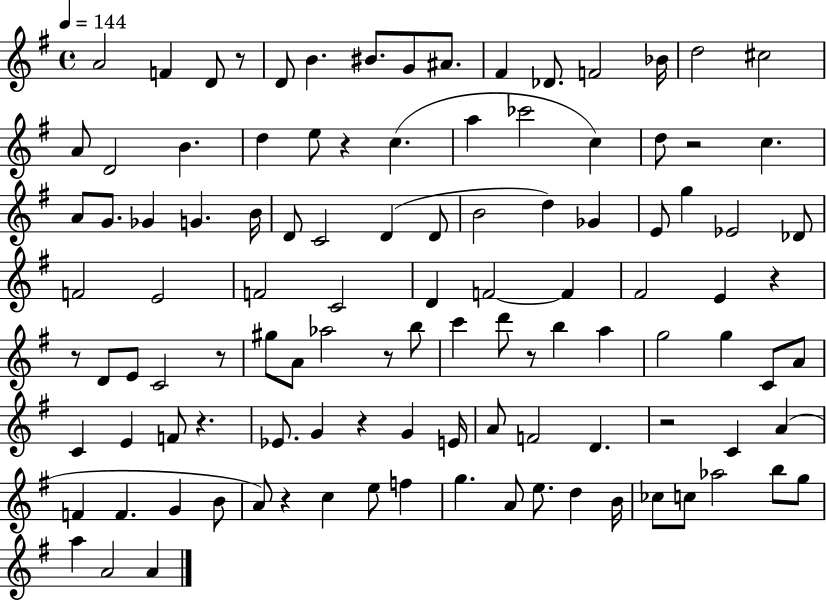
A4/h F4/q D4/e R/e D4/e B4/q. B#4/e. G4/e A#4/e. F#4/q Db4/e. F4/h Bb4/s D5/h C#5/h A4/e D4/h B4/q. D5/q E5/e R/q C5/q. A5/q Cb6/h C5/q D5/e R/h C5/q. A4/e G4/e. Gb4/q G4/q. B4/s D4/e C4/h D4/q D4/e B4/h D5/q Gb4/q E4/e G5/q Eb4/h Db4/e F4/h E4/h F4/h C4/h D4/q F4/h F4/q F#4/h E4/q R/q R/e D4/e E4/e C4/h R/e G#5/e A4/e Ab5/h R/e B5/e C6/q D6/e R/e B5/q A5/q G5/h G5/q C4/e A4/e C4/q E4/q F4/e R/q. Eb4/e. G4/q R/q G4/q E4/s A4/e F4/h D4/q. R/h C4/q A4/q F4/q F4/q. G4/q B4/e A4/e R/q C5/q E5/e F5/q G5/q. A4/e E5/e. D5/q B4/s Cb5/e C5/e Ab5/h B5/e G5/e A5/q A4/h A4/q